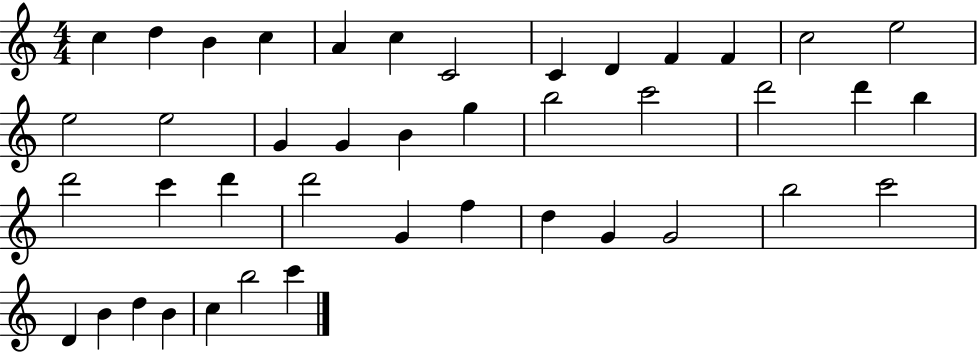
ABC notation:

X:1
T:
M:4/4
L:1/8
K:C
c2 d2 B2 c2 | A2 c2 C4 | C2 D2 F2 F2 | c4 e4 |
e4 e4 | G2 G2 B2 g2 | b4 c'4 | d'4 d'2 b2 |
d'4 c'2 d'2 | d'4 G2 f2 | d2 G2 G4 | b4 c'4 |
D2 B2 d2 B2 | c2 b4 c'2 |]